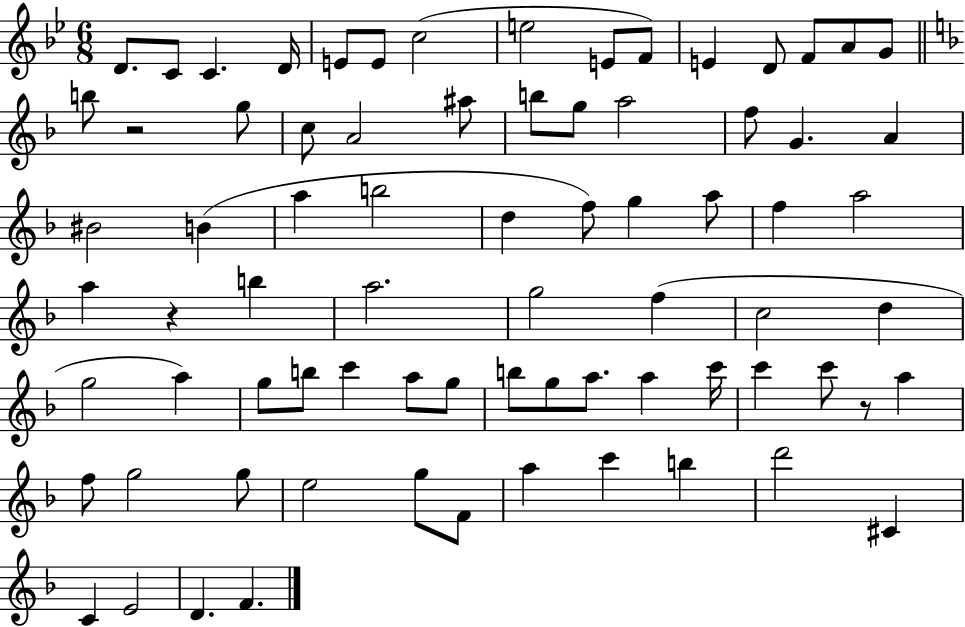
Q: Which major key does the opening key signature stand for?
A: Bb major